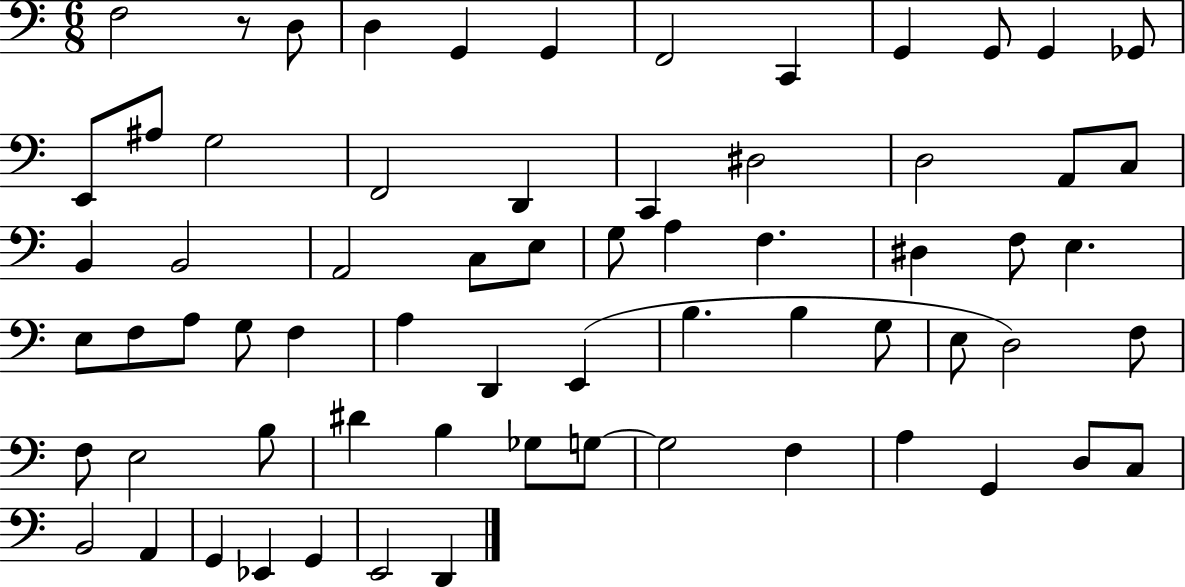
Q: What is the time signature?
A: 6/8